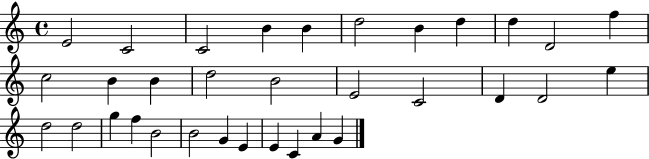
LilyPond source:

{
  \clef treble
  \time 4/4
  \defaultTimeSignature
  \key c \major
  e'2 c'2 | c'2 b'4 b'4 | d''2 b'4 d''4 | d''4 d'2 f''4 | \break c''2 b'4 b'4 | d''2 b'2 | e'2 c'2 | d'4 d'2 e''4 | \break d''2 d''2 | g''4 f''4 b'2 | b'2 g'4 e'4 | e'4 c'4 a'4 g'4 | \break \bar "|."
}